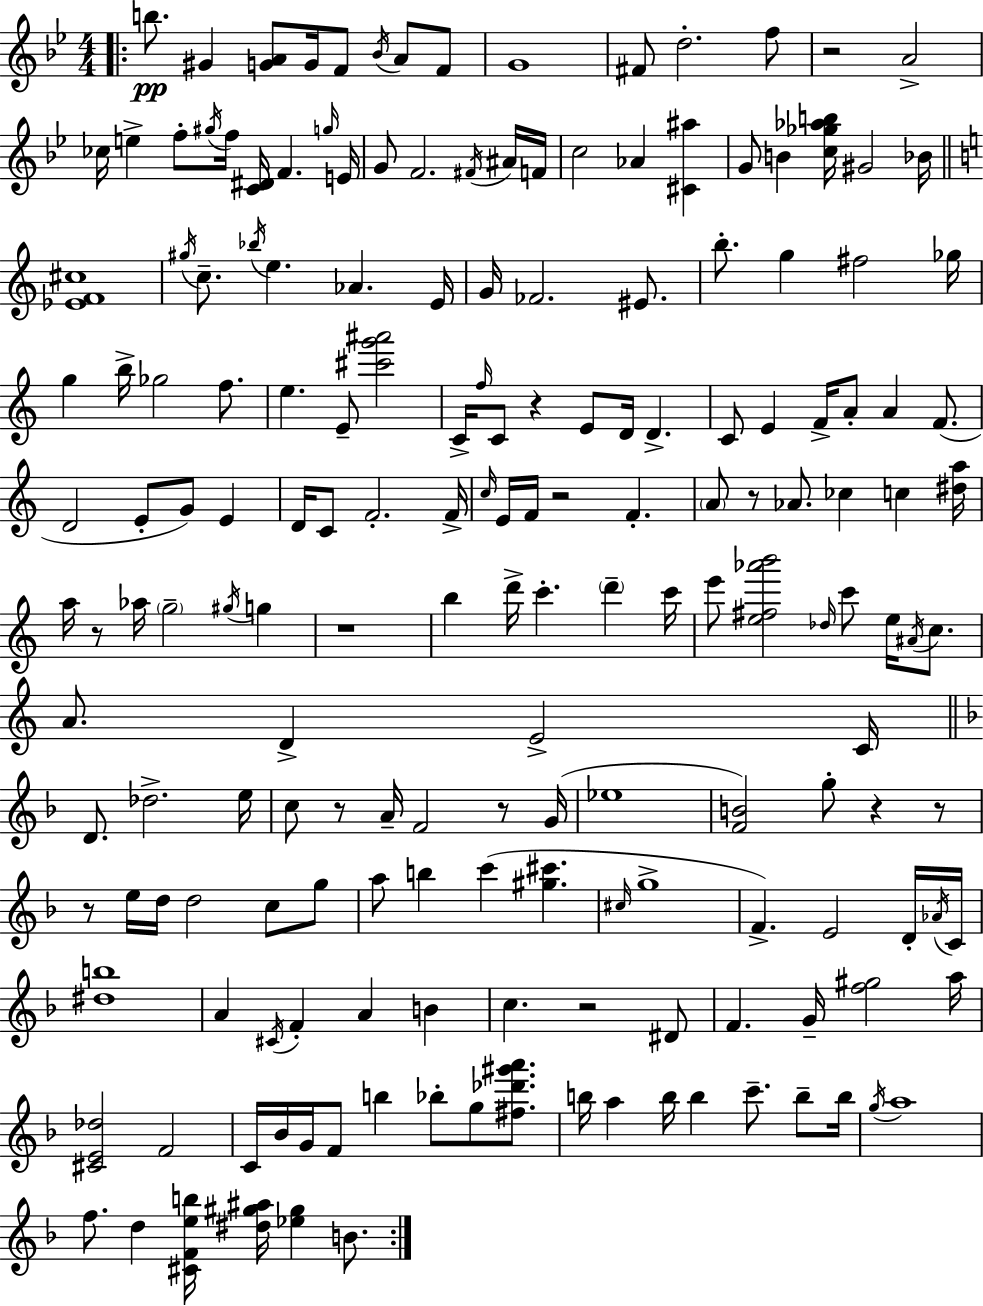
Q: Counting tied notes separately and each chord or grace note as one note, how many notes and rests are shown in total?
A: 181